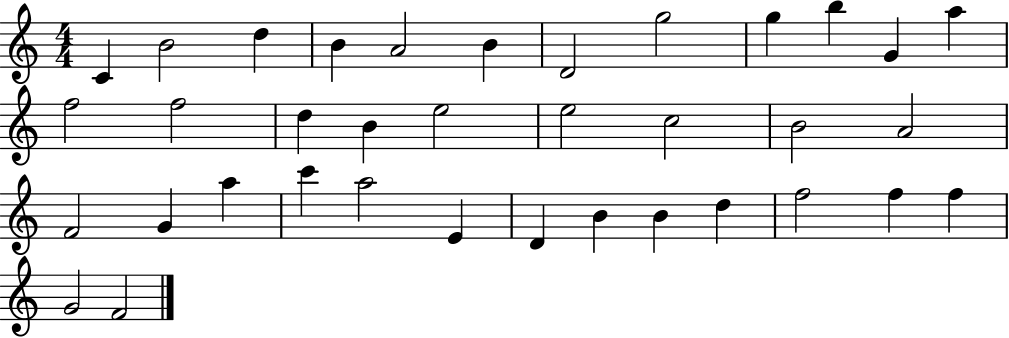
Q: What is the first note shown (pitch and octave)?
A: C4